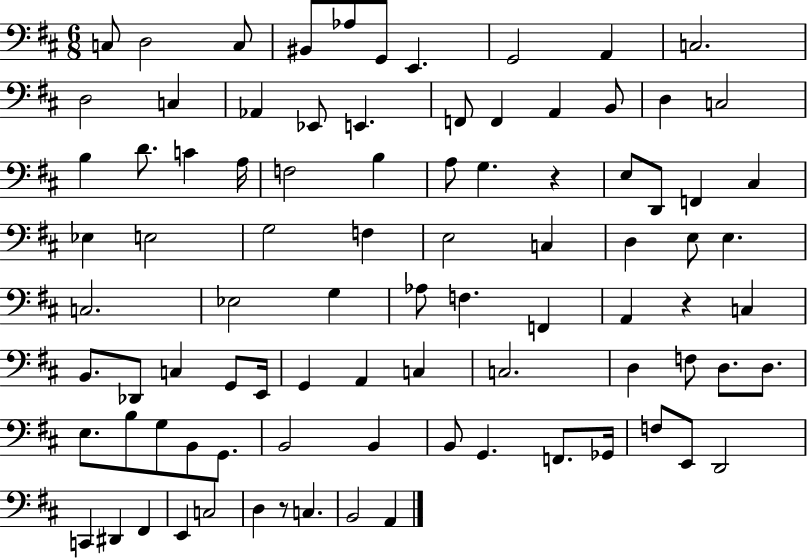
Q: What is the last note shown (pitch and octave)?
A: A2